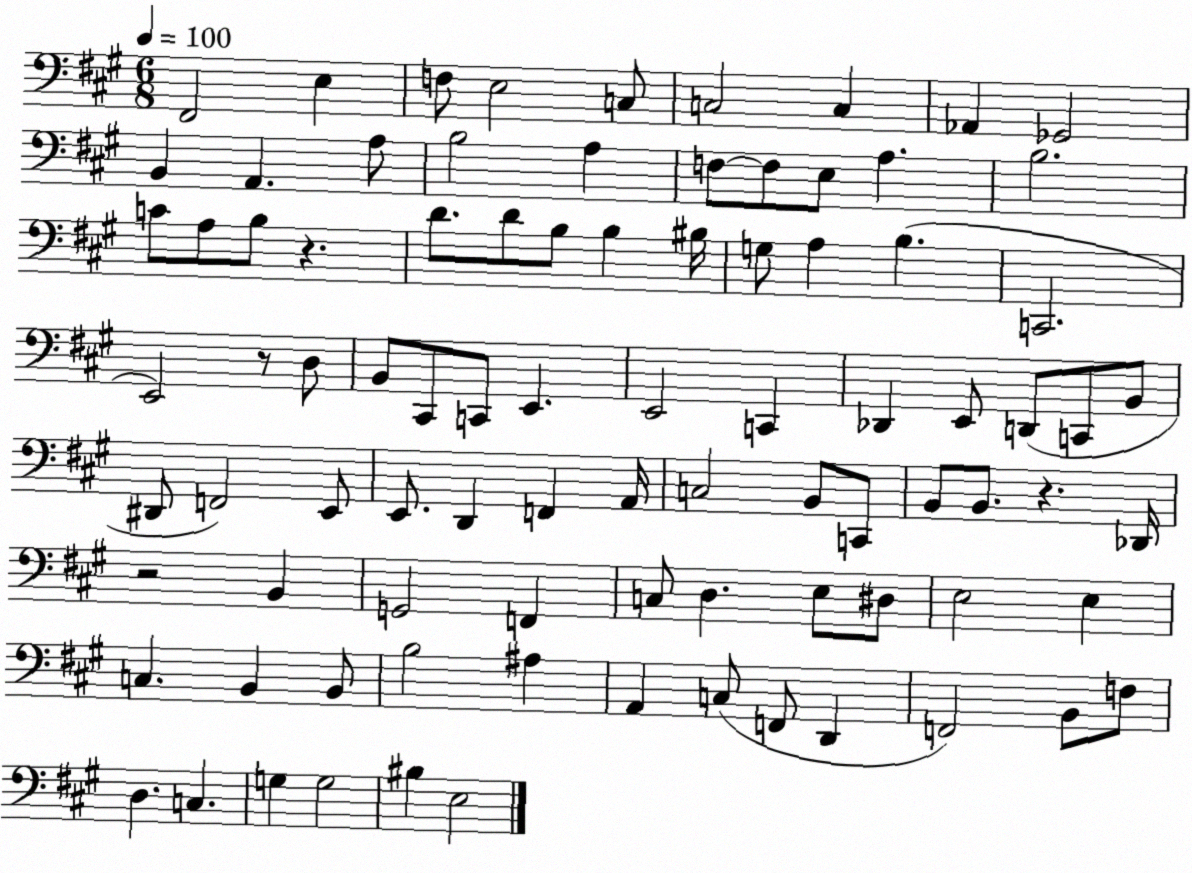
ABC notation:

X:1
T:
M:6/8
L:1/8
Q:1/4=100
K:A clef=bass
F,,4 E,2 | =F, E,4 =C, | =C,4 =C,2 | _A,,2 _G,,4 |
B,,2 A,,3 A, | B,4 A,2 | =F,- =F, E, A,3 | B,6 |
=C A, B, z3 | D3/2 D B, B,2 ^B,/2 | =G, A,2 (B,3 | =C,,6 |
E,,4) z D, | B,, C,, =C,, E,,3 | E,,4 =C,,2 | _D,,2 E,, (=D,, =C,, B,, |
^D,, =F,,4) E,, | E,,3/2 D,,2 =F,,2 A,,/2 | =C,4 B,, =C,, | B,, B,,3/2 z3 _D,,/2 |
z4 B,,2 | =G,,4 =F,,2 | =C, D,3 E, ^D, | E,4 E,2 |
=C,3 B,,2 B,, | B,4 ^A,2 | A,,2 (=C, =F,, D,,2 | =F,,4) B,, =F, |
D,3 =C,3 | =G,2 =G,4 | ^B,2 E,4 |]